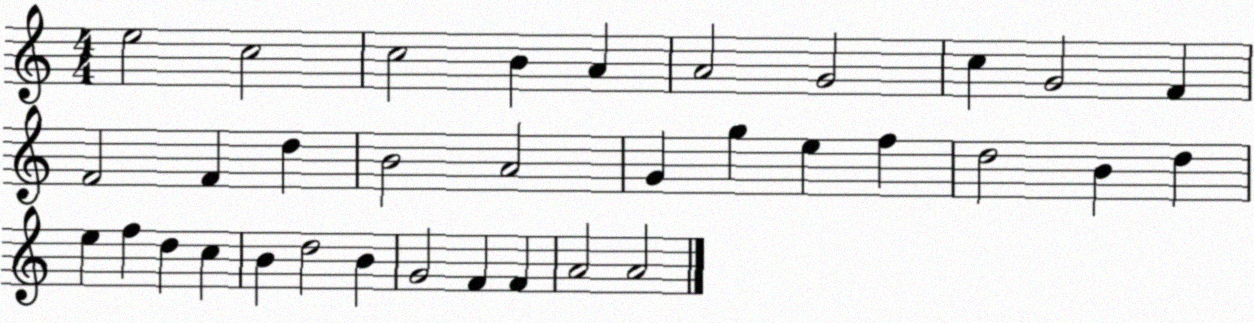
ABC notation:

X:1
T:
M:4/4
L:1/8
K:C
e4 c4 | c4 B2 A2 | A4 G4 | c2 G4 F2 |
F4 F2 d2 | B4 A4 | G2 g2 e2 f2 | d4 B2 d2 |
e2 f2 d2 c2 | B2 d4 B2 | G4 F2 F2 | A4 A4 |]